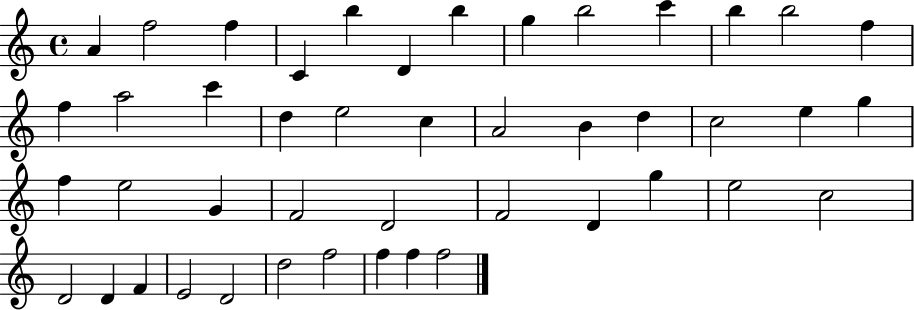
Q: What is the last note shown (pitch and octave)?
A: F5